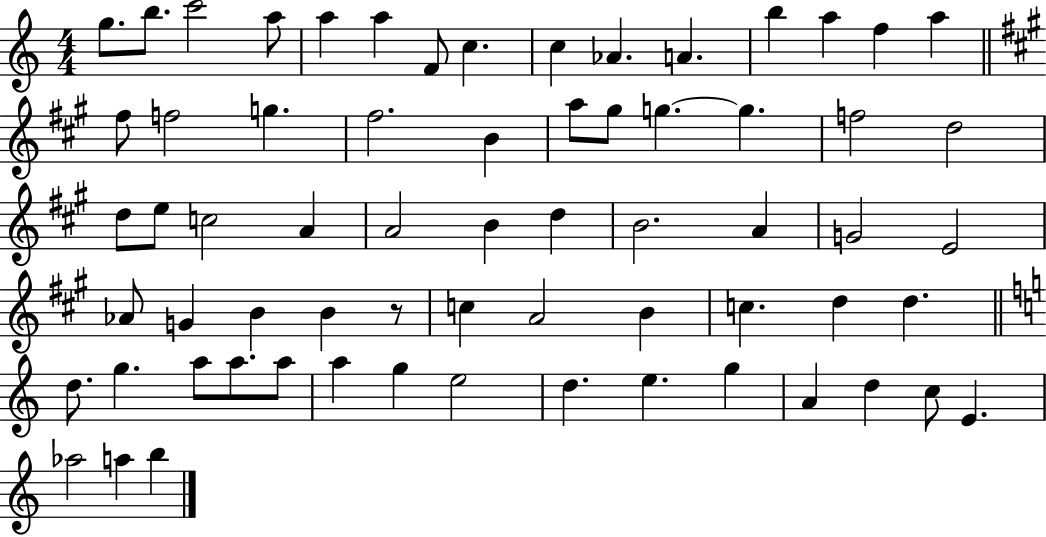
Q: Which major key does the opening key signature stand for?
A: C major